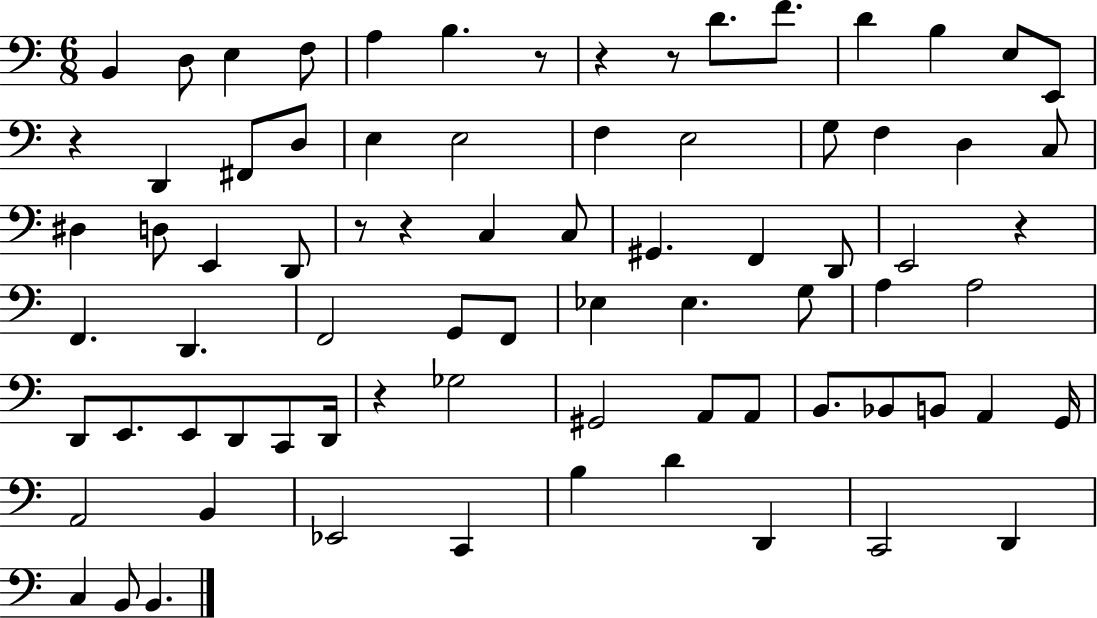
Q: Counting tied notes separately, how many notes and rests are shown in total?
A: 78